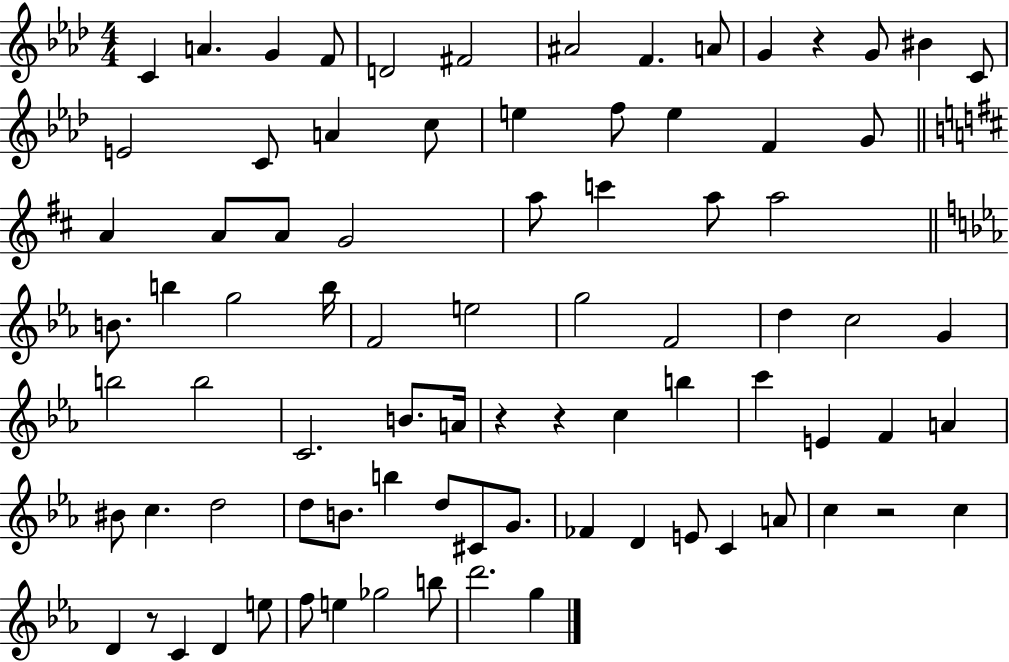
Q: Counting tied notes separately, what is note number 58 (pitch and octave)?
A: B5